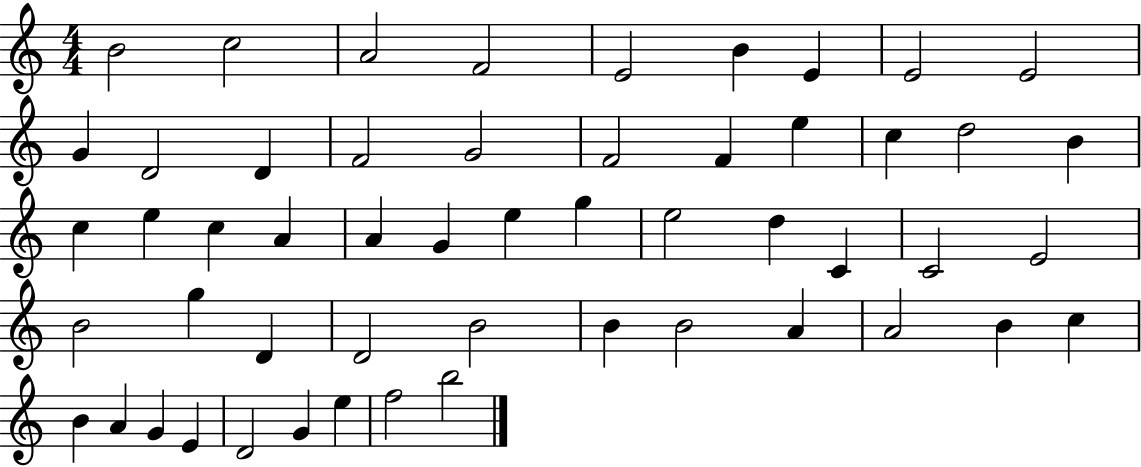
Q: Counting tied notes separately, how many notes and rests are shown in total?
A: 53